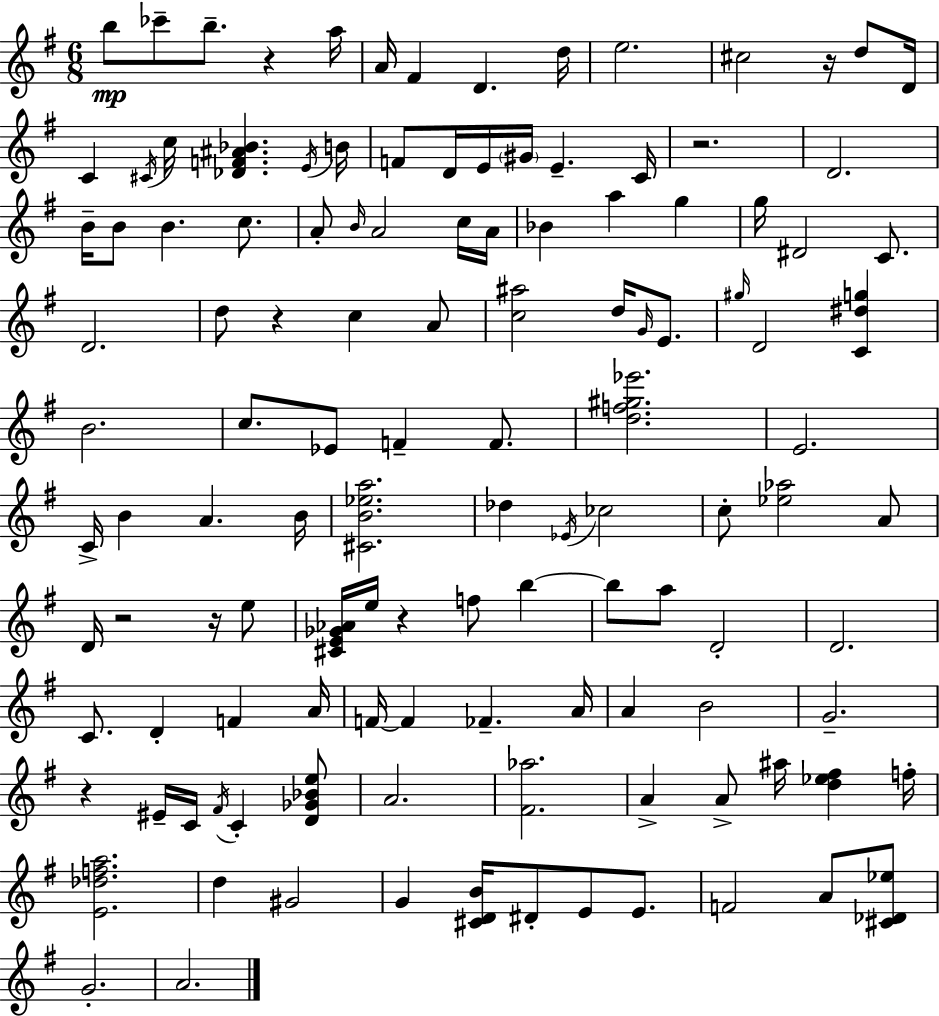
X:1
T:
M:6/8
L:1/8
K:Em
!mp!b !tenuto!_c' !tenuto!b3/2 z2 a/2 | A/2 F2 D3 d/2 | e6 | ^c4 z/2 d D/2 |
C2 {/^C/2} =c/2 [_D=F^A_B]3 {/E/2} =B/2 | =F D/2 E/2 ^G/2 !tenuto!E3 C/2 | z6 | D6 |
!tenuto!B/2 B B3 c3/2 | .A {B/2} A4 c/2 A/2 | _B2 a2 g2 | g/2 ^D4 C3/2 |
D6 | d z2 c2 A | [c^a]4 d/2 {G/2} E3/2 | {^g/2} D4 [C^d=g]2 |
B6 | c3/2 _E !tenuto!=F2 =F3/2 | [d=f^g_e']6 | E6 |
!accent!C/2 B2 A3 B/2 | [^CB_ea]6 | _d2 {/_E/2} _c4 | .c [_e_a]4 =A |
D/2 z4 z/2 e | [^CE_G_A]/2 e/2 z2 =f b2- | b a .D4 | D6 |
C3/2 .D2 =F2 A/2 | =F/2- =F2 !tenuto!_F3 A/2 | A2 B4 | !tenuto!G6 |
z2 !tenuto!^E/2 C/2 {/F/2} .C2 [D_G_B=e] | A6 | [F_a]6 | !accent!A2 !accent!A ^a/2 [d_ef]2 .=f/2 |
[E_d=fa]6 | d2 ^G4 | G2 [^CDB]/2 .^D E E3/2 | =F4 A [^C_D_e] |
.G6 | A6 |]